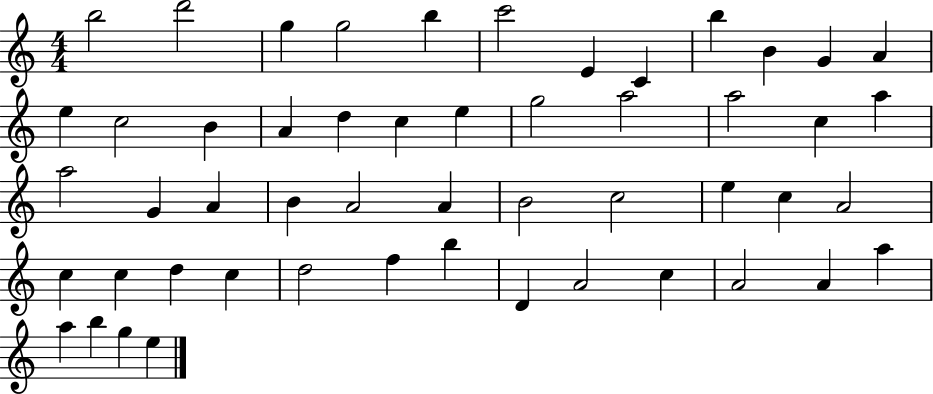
X:1
T:
M:4/4
L:1/8
K:C
b4 d'4 | g2 g4 b2 | c'4 E2 C2 | b2 B2 G2 A2 |
e2 c4 B2 | A2 d2 c2 e2 | g4 a4 | a4 c2 a2 |
a4 G2 A2 | B2 A4 A2 | B4 c4 | e2 c2 A4 |
c2 c2 d2 c2 | d4 f2 b2 | D2 A4 c2 | A4 A2 a2 |
a2 b2 g2 e2 |]